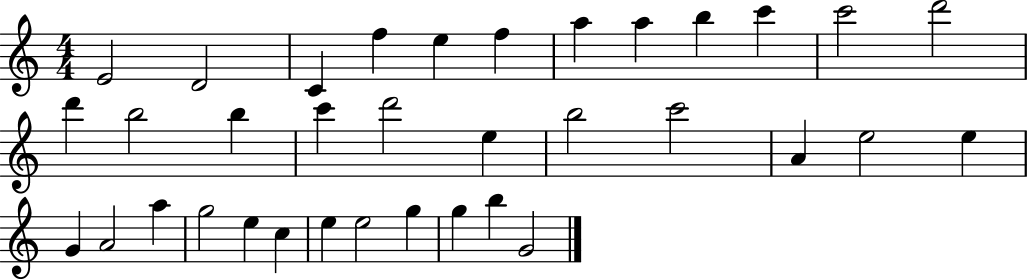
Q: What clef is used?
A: treble